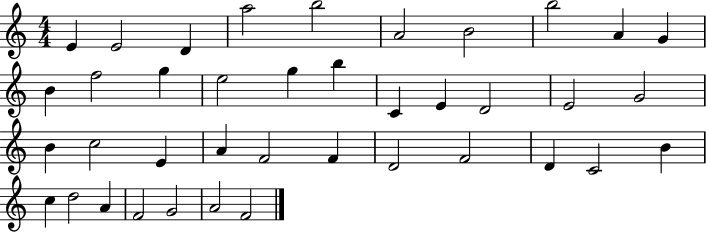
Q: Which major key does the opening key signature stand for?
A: C major